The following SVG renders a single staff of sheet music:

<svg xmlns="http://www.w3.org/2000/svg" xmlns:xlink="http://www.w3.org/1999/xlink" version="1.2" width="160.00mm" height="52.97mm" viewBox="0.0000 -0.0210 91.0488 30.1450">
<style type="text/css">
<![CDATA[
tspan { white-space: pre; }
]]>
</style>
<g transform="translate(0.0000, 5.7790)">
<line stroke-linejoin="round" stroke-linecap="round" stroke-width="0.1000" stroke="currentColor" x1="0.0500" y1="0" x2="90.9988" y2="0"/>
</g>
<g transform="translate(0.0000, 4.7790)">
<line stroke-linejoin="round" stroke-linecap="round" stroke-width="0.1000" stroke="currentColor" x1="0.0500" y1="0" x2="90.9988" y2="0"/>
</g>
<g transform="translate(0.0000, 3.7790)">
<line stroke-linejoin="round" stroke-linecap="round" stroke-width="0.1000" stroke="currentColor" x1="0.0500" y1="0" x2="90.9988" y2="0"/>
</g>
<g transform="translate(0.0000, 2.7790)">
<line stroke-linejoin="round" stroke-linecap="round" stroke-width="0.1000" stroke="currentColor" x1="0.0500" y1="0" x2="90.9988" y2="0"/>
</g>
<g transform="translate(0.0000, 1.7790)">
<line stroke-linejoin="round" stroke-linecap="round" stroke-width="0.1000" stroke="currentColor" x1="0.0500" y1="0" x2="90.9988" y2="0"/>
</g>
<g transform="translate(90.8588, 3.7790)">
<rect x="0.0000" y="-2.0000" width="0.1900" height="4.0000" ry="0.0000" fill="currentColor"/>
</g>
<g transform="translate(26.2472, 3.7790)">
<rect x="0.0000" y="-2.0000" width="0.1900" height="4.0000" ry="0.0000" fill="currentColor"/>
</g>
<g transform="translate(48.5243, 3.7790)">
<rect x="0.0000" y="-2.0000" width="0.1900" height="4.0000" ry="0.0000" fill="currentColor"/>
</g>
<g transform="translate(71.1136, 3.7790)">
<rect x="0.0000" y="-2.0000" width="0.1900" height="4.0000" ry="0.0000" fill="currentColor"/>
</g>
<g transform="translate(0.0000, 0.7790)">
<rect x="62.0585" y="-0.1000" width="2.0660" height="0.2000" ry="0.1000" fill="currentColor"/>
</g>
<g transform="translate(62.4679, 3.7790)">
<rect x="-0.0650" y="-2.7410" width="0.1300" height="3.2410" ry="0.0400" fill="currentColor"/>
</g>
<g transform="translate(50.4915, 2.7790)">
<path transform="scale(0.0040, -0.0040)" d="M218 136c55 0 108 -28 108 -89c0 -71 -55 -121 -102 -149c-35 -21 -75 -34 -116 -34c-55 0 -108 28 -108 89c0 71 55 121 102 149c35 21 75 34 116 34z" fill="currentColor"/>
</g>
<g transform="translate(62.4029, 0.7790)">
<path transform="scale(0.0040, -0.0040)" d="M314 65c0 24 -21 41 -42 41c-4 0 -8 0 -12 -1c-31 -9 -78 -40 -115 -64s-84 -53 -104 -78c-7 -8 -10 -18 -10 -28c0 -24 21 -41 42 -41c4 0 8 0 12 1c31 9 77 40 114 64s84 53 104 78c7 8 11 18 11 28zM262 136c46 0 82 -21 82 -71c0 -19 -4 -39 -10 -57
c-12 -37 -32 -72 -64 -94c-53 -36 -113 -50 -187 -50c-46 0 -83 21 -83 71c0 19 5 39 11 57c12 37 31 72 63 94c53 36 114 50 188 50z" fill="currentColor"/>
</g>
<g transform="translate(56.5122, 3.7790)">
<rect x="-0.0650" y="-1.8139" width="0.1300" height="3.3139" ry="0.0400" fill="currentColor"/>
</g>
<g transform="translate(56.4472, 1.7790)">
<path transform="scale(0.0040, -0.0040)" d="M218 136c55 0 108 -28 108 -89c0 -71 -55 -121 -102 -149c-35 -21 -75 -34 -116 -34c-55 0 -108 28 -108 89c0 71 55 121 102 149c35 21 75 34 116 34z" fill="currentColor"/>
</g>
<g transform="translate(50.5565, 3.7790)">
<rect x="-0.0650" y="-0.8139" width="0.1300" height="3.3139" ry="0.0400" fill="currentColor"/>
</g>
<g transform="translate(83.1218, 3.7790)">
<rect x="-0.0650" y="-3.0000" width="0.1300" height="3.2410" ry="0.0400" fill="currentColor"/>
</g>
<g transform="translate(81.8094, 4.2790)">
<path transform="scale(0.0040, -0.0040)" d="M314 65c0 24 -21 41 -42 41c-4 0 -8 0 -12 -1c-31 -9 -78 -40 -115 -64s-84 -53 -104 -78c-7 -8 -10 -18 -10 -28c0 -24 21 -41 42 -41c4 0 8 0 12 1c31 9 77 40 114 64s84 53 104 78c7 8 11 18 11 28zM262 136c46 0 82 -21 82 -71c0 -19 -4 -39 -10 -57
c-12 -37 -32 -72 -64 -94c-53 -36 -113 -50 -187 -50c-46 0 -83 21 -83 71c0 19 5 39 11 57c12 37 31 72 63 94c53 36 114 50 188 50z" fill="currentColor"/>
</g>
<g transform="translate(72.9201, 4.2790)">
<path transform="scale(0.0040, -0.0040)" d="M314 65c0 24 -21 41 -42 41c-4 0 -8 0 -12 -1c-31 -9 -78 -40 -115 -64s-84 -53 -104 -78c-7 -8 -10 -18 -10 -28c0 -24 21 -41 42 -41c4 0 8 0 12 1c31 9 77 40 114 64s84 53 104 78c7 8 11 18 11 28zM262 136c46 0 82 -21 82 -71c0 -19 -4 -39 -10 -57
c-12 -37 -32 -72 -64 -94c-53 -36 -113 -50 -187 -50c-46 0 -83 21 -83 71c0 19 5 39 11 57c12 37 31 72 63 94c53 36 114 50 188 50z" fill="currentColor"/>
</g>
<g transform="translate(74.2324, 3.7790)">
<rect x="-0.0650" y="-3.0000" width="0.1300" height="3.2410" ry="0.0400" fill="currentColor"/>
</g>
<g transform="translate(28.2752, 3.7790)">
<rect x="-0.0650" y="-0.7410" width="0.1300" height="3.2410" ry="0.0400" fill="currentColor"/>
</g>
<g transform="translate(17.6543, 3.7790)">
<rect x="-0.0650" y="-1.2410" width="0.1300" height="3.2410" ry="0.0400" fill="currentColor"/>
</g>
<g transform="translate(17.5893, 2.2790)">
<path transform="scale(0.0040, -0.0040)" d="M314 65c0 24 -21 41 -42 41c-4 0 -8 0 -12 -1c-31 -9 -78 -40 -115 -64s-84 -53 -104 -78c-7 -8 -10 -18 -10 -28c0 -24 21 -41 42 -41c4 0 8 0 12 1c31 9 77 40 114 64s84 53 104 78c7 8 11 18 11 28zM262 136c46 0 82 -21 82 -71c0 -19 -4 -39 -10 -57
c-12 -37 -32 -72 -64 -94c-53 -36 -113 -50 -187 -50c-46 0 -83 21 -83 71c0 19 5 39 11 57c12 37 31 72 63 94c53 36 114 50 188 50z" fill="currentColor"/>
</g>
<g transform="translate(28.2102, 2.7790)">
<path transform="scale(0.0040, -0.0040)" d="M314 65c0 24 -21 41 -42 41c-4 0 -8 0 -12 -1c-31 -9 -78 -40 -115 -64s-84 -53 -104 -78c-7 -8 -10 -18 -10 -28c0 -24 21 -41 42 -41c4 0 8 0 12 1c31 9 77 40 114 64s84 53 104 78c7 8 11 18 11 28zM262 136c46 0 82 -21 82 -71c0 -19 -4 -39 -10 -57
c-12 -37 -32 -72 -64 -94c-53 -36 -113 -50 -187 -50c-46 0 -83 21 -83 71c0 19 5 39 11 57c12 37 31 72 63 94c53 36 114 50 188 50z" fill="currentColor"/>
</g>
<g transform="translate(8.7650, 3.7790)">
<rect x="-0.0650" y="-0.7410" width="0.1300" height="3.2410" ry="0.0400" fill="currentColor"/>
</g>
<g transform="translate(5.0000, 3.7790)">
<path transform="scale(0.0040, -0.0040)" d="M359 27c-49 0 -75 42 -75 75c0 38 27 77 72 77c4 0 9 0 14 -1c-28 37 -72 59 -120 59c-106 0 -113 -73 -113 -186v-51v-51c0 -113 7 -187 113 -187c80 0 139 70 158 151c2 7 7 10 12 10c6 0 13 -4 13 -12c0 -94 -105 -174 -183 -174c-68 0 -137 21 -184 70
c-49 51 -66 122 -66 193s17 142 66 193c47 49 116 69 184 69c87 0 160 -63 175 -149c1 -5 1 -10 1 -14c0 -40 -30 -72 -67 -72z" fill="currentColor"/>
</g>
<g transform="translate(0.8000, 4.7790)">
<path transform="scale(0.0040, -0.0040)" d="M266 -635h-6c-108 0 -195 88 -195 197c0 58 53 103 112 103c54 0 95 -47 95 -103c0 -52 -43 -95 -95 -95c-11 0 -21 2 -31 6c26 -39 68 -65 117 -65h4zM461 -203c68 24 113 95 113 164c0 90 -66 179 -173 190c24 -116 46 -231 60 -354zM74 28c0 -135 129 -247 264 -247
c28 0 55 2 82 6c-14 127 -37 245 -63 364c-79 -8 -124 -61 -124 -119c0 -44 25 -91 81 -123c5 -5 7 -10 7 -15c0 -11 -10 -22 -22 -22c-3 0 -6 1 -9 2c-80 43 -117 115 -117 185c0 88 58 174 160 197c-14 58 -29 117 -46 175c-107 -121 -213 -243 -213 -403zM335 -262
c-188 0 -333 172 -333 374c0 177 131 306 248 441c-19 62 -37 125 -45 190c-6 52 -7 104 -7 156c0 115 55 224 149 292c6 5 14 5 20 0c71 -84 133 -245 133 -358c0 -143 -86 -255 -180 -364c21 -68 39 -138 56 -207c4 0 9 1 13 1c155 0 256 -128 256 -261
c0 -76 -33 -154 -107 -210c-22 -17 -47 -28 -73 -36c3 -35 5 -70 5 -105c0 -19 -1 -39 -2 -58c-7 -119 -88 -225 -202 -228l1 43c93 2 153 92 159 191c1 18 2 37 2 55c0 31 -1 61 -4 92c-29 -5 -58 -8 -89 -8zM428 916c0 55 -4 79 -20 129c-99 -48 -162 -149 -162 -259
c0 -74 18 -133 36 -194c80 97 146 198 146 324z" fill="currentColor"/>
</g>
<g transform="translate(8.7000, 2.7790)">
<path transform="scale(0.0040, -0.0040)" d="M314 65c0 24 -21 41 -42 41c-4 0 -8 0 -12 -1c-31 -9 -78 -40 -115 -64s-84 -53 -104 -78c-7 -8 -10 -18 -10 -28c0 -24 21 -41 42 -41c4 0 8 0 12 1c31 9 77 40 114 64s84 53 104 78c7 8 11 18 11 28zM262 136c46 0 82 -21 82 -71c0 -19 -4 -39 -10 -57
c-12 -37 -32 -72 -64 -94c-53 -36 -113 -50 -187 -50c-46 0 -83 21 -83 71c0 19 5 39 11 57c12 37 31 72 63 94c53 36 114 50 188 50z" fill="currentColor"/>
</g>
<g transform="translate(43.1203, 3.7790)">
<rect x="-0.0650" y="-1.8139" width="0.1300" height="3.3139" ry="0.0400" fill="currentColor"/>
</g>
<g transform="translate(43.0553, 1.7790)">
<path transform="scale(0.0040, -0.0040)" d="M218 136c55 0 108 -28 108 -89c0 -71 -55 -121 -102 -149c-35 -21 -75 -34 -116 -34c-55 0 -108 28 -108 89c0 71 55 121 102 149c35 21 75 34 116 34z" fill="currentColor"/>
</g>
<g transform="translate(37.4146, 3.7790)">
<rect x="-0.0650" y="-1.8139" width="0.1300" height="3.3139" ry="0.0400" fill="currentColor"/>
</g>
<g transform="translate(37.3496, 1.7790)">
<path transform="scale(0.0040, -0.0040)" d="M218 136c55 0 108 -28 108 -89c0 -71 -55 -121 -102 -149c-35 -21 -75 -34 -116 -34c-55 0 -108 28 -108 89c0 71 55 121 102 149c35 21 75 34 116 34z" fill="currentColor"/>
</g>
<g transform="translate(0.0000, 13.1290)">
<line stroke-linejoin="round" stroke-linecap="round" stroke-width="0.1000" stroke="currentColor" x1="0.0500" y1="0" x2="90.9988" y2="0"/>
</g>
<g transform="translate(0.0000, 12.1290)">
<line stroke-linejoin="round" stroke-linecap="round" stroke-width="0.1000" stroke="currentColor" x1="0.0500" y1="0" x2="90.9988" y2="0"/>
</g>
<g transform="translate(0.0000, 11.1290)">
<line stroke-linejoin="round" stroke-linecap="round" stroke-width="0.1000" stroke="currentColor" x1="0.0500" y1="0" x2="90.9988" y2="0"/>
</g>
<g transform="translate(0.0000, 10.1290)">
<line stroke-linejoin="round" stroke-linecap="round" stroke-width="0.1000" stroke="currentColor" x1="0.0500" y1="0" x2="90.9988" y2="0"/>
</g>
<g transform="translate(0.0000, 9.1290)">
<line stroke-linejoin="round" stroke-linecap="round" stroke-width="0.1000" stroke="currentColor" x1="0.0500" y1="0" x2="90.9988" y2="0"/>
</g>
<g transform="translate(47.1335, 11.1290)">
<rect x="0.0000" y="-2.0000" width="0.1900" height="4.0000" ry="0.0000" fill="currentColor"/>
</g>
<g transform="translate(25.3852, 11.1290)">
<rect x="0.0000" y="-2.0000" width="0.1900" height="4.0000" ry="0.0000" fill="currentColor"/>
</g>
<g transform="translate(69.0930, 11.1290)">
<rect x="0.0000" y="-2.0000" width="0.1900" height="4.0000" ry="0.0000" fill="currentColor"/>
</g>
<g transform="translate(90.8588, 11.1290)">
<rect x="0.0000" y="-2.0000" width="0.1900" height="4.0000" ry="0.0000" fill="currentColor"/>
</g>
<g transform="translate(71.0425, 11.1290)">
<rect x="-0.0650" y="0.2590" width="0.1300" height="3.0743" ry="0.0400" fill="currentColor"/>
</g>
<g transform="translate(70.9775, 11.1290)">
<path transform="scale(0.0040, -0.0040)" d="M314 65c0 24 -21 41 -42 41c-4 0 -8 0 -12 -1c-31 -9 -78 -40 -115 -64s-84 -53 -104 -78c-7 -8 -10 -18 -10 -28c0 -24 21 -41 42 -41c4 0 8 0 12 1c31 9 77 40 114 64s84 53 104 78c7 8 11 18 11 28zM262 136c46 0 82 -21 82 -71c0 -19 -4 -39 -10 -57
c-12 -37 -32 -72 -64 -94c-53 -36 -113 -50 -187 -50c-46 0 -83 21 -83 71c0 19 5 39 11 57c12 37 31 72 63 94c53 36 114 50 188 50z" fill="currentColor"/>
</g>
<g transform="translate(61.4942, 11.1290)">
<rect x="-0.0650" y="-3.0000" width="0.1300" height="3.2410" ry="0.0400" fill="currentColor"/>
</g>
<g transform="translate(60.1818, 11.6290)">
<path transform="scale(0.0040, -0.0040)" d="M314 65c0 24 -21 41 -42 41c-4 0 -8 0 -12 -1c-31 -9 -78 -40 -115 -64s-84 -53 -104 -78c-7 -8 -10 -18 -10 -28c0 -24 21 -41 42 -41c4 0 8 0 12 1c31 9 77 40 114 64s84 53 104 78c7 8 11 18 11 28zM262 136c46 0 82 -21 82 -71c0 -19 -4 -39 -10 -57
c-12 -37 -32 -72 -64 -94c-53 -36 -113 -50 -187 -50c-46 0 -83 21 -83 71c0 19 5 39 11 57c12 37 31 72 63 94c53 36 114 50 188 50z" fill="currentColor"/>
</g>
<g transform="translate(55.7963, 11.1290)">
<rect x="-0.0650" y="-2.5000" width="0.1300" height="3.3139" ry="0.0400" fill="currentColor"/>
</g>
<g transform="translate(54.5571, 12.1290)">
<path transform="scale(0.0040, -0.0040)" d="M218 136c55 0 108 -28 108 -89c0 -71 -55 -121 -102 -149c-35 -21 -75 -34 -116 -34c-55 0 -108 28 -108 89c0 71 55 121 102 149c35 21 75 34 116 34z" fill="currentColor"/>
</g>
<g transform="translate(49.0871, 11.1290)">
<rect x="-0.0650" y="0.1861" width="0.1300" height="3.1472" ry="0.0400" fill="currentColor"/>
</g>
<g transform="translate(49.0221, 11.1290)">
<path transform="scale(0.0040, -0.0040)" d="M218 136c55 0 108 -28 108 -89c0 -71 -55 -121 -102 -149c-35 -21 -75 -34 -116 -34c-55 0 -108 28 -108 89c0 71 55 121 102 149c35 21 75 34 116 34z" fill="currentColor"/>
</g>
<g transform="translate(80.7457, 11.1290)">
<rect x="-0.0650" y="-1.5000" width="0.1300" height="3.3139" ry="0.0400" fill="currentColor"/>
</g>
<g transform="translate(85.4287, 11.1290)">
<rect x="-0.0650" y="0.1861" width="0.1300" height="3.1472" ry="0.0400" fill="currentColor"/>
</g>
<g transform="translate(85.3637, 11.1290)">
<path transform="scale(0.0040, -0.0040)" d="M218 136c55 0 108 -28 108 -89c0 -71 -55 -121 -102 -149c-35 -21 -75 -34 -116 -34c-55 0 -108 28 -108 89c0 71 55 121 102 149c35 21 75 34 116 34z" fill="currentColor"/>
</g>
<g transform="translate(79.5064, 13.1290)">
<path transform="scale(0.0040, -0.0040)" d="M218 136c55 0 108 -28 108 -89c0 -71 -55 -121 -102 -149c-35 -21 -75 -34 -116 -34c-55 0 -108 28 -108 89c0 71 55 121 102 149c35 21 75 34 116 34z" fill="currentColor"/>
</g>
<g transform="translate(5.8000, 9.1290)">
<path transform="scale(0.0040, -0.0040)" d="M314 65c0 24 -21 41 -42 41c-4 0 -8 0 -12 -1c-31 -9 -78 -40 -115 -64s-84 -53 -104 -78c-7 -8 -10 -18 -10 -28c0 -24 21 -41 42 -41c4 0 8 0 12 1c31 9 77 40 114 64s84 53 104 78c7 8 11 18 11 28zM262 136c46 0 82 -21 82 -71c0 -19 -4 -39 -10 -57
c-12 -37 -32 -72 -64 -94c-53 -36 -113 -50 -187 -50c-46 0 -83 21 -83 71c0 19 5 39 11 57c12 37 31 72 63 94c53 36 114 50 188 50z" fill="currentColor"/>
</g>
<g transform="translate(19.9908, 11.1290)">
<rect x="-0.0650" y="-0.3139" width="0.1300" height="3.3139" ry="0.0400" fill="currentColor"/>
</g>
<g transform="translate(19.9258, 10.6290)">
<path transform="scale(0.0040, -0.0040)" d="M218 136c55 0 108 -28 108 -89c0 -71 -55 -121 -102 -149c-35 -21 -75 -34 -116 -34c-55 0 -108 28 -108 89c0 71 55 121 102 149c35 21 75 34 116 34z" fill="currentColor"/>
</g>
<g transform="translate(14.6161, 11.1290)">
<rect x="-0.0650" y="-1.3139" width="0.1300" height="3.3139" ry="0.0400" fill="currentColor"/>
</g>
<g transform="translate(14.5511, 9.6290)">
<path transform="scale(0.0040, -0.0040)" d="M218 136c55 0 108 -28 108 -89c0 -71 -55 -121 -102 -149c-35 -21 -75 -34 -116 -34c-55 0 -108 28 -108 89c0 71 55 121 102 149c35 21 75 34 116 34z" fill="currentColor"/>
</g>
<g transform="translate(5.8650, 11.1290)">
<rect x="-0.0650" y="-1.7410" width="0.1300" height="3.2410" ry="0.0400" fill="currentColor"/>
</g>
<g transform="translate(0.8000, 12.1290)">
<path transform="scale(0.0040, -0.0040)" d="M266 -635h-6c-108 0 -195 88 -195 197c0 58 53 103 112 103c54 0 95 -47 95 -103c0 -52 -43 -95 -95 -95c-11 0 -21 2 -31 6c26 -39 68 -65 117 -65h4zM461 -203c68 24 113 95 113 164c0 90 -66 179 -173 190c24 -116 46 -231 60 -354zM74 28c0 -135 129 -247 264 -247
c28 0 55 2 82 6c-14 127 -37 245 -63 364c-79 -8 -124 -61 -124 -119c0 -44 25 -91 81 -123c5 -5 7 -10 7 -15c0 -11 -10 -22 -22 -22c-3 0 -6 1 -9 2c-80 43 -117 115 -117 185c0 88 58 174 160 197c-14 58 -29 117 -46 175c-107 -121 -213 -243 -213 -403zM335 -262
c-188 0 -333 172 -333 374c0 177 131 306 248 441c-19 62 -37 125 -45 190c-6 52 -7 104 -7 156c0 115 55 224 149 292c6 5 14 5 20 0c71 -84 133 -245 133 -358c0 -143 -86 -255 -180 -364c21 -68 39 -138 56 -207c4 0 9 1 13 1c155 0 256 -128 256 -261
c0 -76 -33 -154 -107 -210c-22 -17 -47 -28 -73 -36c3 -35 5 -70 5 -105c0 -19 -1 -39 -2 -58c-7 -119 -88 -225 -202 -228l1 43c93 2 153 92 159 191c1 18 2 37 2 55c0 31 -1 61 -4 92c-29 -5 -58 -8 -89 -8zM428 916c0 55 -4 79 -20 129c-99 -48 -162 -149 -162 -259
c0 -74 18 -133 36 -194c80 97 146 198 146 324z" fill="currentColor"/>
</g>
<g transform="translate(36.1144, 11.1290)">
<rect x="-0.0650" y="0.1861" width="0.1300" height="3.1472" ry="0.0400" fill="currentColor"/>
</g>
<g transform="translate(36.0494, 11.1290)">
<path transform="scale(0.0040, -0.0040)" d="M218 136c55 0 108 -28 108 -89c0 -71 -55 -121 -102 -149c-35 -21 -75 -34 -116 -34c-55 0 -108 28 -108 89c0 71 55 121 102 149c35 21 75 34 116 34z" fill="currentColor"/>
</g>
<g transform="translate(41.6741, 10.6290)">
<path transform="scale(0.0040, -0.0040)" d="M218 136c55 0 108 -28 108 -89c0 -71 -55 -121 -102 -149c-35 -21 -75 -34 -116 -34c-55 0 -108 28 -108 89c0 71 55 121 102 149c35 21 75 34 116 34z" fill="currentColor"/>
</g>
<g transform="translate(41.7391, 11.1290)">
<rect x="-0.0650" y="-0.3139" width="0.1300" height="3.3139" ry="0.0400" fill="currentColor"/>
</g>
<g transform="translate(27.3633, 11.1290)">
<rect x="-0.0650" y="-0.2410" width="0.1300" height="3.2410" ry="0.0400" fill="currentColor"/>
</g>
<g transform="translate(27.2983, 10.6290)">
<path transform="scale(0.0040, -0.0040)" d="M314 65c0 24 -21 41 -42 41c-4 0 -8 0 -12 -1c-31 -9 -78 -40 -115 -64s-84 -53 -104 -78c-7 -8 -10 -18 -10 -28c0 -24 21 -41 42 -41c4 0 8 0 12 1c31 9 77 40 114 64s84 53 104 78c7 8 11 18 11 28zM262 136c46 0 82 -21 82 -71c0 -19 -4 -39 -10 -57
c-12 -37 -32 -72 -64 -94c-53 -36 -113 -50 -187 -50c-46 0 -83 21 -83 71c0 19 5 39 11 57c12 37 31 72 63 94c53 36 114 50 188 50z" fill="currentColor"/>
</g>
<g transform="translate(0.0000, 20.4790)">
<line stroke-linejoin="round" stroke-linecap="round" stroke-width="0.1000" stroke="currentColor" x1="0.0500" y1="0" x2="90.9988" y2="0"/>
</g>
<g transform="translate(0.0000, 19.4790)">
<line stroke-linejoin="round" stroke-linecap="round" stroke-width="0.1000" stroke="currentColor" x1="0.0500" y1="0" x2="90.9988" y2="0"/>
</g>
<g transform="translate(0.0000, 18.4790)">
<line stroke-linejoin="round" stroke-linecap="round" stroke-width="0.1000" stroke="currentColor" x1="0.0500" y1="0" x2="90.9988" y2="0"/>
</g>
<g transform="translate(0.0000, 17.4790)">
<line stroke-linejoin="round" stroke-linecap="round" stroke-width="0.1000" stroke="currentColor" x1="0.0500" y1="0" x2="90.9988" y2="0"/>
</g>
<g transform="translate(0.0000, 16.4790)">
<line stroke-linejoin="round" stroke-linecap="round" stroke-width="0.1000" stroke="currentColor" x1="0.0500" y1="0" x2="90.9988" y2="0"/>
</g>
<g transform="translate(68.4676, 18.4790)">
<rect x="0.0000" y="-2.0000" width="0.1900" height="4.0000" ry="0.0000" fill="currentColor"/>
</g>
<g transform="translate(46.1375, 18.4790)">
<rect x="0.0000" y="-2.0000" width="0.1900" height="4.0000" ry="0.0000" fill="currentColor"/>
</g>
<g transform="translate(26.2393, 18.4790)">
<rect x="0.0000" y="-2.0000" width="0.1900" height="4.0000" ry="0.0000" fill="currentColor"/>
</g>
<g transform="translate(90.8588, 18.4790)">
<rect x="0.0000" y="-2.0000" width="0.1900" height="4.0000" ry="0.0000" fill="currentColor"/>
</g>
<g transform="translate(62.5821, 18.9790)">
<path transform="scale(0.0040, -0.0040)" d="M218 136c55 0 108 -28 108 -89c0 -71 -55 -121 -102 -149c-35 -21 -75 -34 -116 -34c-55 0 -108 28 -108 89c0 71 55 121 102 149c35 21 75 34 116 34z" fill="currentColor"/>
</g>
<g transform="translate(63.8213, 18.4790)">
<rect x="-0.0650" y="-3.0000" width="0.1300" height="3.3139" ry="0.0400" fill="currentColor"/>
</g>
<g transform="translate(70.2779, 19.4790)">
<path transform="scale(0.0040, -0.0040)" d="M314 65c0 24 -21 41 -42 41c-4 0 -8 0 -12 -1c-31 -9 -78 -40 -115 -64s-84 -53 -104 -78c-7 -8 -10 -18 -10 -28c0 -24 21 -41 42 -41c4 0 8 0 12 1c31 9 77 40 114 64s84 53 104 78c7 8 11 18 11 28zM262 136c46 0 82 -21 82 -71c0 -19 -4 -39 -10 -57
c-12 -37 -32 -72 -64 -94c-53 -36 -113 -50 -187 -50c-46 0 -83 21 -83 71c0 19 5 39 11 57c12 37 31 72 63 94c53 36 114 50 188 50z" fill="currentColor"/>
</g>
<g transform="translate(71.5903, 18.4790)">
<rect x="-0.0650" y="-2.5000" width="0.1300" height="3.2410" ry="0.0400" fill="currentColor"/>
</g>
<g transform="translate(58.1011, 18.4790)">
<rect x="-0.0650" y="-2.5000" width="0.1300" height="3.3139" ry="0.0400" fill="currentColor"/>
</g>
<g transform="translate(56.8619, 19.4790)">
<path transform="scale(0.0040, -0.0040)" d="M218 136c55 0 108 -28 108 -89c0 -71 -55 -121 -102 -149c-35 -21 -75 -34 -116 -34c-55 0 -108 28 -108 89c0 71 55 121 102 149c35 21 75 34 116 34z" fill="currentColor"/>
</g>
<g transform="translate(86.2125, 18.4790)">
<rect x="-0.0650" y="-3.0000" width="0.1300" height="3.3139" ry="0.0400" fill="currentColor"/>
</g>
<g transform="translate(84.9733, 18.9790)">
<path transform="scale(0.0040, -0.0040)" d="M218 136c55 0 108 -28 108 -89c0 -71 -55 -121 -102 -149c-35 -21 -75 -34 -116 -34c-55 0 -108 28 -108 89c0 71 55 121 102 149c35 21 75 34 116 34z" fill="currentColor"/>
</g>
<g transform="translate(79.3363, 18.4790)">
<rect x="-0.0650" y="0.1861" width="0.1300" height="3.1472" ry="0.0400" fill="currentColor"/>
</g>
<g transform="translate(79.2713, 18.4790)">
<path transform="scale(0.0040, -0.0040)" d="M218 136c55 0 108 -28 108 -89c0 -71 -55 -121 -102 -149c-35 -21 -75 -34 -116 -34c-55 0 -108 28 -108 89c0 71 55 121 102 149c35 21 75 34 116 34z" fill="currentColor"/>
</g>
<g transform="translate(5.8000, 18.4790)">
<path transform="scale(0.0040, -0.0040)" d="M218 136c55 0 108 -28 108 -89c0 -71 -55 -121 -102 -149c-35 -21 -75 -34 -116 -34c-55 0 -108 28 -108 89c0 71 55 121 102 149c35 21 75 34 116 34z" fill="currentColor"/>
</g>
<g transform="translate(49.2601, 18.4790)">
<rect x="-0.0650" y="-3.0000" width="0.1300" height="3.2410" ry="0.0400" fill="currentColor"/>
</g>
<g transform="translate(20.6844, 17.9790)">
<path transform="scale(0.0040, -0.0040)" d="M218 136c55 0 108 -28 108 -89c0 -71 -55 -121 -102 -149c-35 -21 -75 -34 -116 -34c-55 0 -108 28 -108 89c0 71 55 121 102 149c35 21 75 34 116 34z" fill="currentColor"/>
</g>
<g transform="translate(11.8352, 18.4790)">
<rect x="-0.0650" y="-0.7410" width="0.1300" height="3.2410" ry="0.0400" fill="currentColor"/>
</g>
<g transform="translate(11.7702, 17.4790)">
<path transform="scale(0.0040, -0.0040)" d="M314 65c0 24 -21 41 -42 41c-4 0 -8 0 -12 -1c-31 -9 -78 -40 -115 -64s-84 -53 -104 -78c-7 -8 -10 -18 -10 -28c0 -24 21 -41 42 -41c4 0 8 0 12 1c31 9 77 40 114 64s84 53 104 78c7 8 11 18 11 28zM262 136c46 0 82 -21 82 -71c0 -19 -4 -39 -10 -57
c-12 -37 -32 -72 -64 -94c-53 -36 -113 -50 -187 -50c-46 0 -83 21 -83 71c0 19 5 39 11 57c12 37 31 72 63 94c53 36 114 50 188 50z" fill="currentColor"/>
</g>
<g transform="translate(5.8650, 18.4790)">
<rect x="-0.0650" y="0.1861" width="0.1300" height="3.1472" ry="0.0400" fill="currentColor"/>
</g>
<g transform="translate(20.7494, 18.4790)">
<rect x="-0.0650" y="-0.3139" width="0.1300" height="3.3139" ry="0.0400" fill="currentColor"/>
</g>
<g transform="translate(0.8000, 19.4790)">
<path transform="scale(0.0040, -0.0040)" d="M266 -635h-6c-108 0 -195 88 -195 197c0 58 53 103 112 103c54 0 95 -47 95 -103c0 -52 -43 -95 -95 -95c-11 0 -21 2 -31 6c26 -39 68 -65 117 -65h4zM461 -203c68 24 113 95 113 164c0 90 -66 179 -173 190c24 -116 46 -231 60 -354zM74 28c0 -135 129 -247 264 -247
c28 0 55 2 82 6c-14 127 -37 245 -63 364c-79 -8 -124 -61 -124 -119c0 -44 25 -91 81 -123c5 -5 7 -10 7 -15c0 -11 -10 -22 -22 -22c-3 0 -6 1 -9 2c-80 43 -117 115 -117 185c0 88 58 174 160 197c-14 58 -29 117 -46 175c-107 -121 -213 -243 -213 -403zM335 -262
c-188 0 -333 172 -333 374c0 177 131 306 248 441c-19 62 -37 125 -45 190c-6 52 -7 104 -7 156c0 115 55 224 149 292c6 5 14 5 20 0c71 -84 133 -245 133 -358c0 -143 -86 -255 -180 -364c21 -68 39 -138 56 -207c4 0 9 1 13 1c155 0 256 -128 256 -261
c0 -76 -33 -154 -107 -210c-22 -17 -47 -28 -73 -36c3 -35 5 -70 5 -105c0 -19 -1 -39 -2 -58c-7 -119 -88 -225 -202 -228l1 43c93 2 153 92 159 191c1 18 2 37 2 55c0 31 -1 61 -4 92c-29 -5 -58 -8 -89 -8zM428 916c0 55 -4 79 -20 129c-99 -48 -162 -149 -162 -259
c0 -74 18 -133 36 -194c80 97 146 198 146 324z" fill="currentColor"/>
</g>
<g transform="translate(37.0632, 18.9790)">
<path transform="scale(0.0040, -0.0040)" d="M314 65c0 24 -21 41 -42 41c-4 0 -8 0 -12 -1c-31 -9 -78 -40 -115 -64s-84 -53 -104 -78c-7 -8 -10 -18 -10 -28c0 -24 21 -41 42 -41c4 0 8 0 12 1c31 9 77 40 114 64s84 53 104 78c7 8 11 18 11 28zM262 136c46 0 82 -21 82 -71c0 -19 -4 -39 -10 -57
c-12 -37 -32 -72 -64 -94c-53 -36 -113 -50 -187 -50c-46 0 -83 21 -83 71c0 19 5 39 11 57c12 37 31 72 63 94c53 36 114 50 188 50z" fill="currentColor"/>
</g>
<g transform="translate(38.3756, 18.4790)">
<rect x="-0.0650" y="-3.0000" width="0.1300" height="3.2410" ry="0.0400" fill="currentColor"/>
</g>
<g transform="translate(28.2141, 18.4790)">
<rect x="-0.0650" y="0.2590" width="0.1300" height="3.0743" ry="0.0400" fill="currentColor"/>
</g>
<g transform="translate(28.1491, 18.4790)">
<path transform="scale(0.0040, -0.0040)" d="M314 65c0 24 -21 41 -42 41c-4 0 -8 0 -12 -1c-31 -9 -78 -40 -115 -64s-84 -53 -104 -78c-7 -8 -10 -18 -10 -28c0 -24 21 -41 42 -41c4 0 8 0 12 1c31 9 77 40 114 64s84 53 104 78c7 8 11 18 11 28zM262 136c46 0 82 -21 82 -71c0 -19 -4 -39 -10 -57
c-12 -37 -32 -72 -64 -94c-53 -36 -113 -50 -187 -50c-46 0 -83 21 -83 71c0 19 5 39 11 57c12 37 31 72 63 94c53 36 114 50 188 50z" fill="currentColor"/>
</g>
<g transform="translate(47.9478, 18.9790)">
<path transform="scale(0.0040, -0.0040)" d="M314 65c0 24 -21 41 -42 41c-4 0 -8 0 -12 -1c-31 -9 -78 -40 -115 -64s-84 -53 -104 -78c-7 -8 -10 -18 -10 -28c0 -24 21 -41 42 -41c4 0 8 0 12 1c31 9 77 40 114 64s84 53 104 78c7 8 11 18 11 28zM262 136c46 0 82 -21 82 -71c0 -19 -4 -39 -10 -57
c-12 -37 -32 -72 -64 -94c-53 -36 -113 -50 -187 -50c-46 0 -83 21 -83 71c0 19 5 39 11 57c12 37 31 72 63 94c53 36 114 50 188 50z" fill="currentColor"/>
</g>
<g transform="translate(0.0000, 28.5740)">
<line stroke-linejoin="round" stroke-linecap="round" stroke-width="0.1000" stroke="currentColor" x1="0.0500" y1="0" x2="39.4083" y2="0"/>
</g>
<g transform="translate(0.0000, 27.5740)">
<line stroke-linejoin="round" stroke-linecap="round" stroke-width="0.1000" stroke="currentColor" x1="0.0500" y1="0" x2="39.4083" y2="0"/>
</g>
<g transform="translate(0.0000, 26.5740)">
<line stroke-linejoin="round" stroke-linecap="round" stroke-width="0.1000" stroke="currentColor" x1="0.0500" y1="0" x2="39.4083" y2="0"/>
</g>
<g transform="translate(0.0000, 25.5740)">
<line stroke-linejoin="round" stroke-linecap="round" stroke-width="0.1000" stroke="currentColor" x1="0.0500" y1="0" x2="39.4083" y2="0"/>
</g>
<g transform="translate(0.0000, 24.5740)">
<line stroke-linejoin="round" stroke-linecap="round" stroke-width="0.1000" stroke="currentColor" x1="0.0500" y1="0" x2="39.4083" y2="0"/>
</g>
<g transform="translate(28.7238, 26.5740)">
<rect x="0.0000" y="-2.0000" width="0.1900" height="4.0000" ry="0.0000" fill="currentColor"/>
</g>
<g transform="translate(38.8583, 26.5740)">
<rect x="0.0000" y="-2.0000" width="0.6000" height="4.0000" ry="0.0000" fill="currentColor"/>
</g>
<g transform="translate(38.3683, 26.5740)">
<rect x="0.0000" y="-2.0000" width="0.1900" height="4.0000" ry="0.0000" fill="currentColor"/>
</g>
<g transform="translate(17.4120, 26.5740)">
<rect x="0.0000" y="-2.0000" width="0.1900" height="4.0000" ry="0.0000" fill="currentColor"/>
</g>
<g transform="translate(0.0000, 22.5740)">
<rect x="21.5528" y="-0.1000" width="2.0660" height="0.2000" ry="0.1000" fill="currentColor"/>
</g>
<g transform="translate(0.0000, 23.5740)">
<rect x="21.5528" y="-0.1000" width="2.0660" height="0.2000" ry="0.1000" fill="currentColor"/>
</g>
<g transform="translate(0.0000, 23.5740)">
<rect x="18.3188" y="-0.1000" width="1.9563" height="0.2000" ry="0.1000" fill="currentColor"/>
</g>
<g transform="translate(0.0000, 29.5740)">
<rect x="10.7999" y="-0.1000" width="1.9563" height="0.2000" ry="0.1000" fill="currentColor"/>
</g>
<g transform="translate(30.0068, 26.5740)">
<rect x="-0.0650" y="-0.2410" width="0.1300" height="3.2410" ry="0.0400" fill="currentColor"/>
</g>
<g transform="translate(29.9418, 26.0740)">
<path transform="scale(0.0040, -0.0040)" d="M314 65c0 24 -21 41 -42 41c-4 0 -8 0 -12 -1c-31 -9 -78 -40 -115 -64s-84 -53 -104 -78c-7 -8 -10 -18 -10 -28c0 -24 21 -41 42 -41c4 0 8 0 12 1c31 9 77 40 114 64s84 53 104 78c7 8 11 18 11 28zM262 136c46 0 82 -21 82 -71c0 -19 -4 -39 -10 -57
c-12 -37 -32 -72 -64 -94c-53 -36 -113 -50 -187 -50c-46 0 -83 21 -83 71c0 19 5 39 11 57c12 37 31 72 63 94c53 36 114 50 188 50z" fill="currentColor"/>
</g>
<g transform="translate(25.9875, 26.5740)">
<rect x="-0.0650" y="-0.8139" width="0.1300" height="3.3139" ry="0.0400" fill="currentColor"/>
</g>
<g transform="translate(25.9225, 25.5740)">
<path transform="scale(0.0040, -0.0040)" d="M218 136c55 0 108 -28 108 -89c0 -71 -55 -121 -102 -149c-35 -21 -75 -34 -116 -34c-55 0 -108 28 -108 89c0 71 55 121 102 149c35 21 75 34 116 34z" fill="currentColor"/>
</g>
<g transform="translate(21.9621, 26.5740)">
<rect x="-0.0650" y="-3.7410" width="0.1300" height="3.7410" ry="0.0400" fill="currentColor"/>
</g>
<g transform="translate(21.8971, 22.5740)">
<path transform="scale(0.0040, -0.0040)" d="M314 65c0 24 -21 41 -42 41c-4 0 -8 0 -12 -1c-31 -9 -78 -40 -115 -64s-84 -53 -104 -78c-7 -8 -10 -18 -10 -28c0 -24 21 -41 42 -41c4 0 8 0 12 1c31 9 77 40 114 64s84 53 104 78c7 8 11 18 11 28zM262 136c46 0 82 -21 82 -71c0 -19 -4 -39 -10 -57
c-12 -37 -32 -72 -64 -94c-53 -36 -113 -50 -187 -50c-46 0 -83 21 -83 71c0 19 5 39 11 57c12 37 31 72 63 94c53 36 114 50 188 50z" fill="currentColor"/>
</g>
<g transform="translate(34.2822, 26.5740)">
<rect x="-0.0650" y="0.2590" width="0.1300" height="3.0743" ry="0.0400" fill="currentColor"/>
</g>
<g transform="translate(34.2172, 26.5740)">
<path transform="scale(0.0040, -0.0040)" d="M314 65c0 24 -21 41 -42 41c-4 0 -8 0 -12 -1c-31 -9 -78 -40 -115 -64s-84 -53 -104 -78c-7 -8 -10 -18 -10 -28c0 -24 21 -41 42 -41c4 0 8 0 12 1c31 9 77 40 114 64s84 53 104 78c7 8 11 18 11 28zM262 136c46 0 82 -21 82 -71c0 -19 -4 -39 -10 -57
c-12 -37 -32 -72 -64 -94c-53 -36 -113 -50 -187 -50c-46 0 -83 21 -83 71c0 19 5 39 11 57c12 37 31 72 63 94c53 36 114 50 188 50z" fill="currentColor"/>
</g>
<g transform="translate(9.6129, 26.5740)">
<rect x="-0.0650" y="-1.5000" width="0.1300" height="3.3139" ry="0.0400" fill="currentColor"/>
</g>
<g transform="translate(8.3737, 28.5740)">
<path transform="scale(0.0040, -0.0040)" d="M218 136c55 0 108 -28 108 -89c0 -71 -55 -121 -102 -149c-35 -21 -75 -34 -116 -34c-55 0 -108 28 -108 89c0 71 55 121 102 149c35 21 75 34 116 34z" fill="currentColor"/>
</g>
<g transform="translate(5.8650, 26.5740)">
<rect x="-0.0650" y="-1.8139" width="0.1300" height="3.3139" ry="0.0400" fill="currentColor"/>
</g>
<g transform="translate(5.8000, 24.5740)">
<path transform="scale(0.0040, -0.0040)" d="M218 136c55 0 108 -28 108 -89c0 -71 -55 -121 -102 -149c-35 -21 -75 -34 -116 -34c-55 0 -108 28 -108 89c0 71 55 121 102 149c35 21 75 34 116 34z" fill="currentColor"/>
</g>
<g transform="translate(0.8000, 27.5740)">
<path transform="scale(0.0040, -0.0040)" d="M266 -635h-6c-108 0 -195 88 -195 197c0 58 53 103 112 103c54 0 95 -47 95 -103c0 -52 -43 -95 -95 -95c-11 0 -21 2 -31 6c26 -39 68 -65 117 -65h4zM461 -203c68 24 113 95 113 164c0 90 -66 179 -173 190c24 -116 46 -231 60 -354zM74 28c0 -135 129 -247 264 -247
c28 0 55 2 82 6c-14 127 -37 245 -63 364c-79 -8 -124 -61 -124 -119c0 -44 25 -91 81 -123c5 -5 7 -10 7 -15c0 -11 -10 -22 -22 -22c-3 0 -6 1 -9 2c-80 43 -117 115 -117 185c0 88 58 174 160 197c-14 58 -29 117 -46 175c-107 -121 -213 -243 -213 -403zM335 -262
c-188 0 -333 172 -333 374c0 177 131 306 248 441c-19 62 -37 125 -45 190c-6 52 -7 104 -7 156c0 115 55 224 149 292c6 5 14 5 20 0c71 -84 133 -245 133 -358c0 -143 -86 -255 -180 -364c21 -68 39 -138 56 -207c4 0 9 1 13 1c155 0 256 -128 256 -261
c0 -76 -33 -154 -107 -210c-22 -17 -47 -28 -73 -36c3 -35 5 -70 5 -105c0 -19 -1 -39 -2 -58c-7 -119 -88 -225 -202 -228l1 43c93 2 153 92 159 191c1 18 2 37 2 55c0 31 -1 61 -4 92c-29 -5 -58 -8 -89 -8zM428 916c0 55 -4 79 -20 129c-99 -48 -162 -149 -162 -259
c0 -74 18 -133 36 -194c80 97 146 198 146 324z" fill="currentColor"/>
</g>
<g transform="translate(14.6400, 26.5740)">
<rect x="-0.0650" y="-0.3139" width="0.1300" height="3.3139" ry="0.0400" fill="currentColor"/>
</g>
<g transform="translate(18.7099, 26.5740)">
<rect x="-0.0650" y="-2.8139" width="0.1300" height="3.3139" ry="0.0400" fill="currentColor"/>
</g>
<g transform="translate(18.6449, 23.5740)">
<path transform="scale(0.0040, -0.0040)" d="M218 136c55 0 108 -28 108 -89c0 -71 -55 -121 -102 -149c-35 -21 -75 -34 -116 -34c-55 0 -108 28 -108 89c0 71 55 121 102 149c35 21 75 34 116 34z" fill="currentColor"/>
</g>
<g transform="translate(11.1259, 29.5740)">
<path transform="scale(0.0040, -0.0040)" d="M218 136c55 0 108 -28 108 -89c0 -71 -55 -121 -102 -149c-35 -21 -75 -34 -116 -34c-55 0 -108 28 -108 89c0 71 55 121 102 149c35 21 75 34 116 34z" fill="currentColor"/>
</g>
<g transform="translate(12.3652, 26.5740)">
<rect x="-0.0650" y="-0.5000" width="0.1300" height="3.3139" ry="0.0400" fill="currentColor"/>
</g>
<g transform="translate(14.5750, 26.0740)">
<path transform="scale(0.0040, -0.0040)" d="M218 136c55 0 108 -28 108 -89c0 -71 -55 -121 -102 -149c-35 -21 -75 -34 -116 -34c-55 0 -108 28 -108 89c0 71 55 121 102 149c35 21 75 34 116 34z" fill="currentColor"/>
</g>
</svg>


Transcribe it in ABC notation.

X:1
T:
M:C
L:1/8
K:C
d4 e4 | d4 f2 f2 | d2 f2 a4 | A4 A4 |
f4 e2 c2 | c4 B2 c2 | B2 G2 A4 | B4 E2 B2 |
B2 d4 c2 | B4 A4 | A4 G2 A2 | G4 B2 A2 |
f2 E2 C2 c2 | a2 c'4 d2 | c4 B4 |]